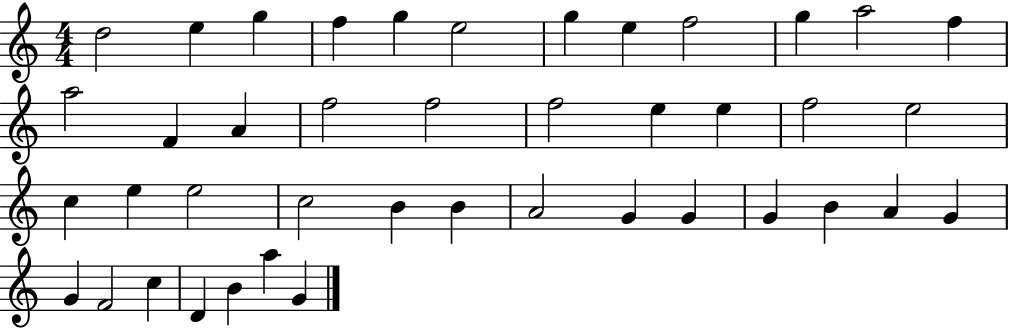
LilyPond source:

{
  \clef treble
  \numericTimeSignature
  \time 4/4
  \key c \major
  d''2 e''4 g''4 | f''4 g''4 e''2 | g''4 e''4 f''2 | g''4 a''2 f''4 | \break a''2 f'4 a'4 | f''2 f''2 | f''2 e''4 e''4 | f''2 e''2 | \break c''4 e''4 e''2 | c''2 b'4 b'4 | a'2 g'4 g'4 | g'4 b'4 a'4 g'4 | \break g'4 f'2 c''4 | d'4 b'4 a''4 g'4 | \bar "|."
}